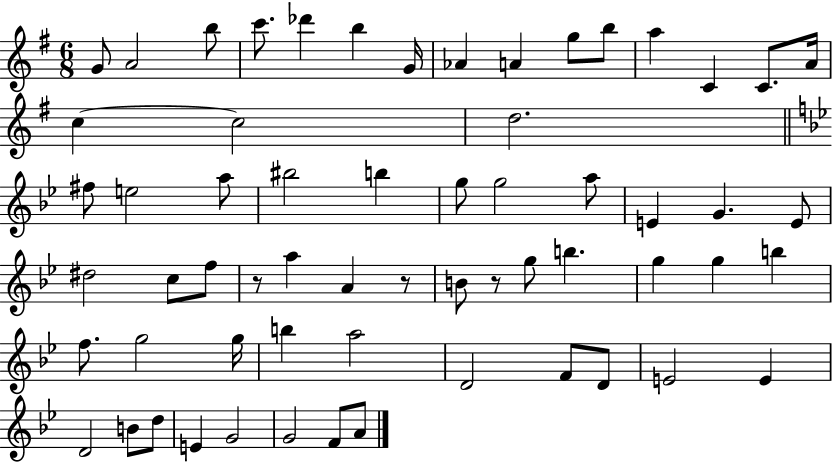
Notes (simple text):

G4/e A4/h B5/e C6/e. Db6/q B5/q G4/s Ab4/q A4/q G5/e B5/e A5/q C4/q C4/e. A4/s C5/q C5/h D5/h. F#5/e E5/h A5/e B#5/h B5/q G5/e G5/h A5/e E4/q G4/q. E4/e D#5/h C5/e F5/e R/e A5/q A4/q R/e B4/e R/e G5/e B5/q. G5/q G5/q B5/q F5/e. G5/h G5/s B5/q A5/h D4/h F4/e D4/e E4/h E4/q D4/h B4/e D5/e E4/q G4/h G4/h F4/e A4/e